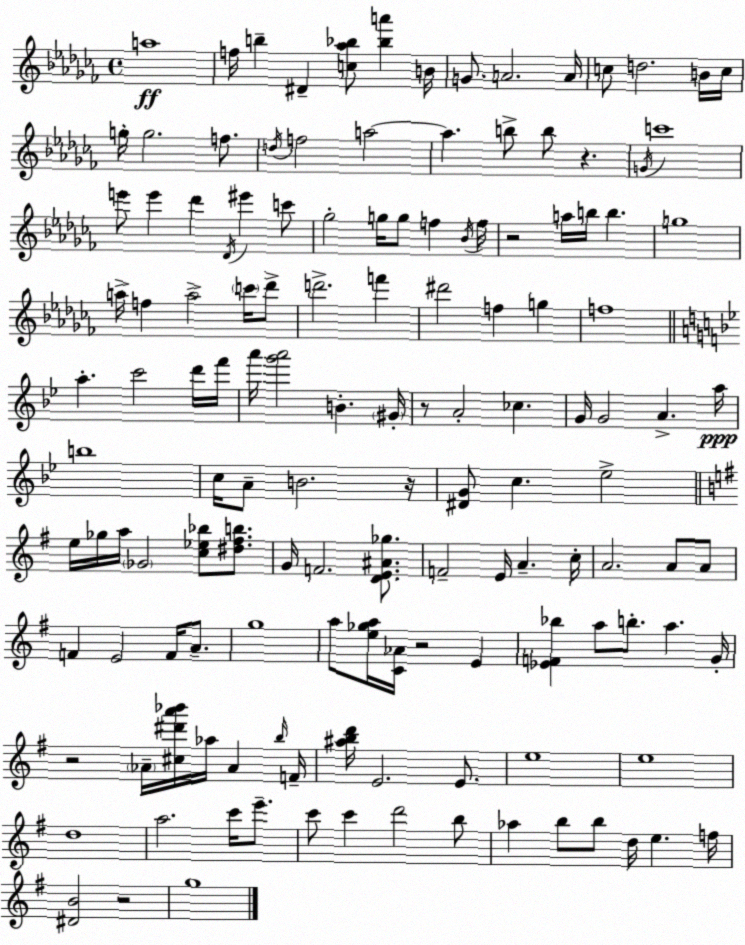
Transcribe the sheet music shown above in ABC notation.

X:1
T:
M:C
L:1/8
K:Abm
!ff!=a8 | =f/2 !tenuto!=b2 !tenuto!^D2 [=ca_b] [_b=a']2 =B/2 | =G3/2 =A6 =A/2 | =c =d6 =B/2 =c/2 |
.=g/2 =g6 =f3/2 | {/=d/2} =f4 =a4- | =a3 !accent!=b =b z3 | {/=G/2} =c'8 |
=e' =e'2 d'2 {/D/2} ^e'2 =c' | .g4 =g/2 =g =f2 {/B/2} =f/2 | z4 =a/2 =b/2 =b3 | =g8 |
!accent!=a/2 =f2 !accent!=a4 =c'/2 !accent!d' | !accent!=d'6 =f'2 | ^d'4 =f2 =g2 | =f8 ||
K:Bb
.a3 c'4 d'/2 f'/2 | a'/2 [g'a']4 .=B3 .^G/2 | z .A4 _c3 | G/2 G4 !accent!A3 !ppp!a/2 |
=b8 | c/2 !tenuto!A =B6 z/2 | [^DG] c3 !accent!e4 ||
K:G
e/2 _g/2 a/2 _G4 [c_e_b] [^df=b]3/2 | G/2 =F6 [DE^A_g]3/2 | !tenuto!=F4 E/2 !tenuto!A3 .c/2 | A6 A A |
=F2 E4 =F/2 !tenuto!A3/2 | g8 | a [e_ga]/2 [C_A]/2 z4 E2 | [_E=F_b]2 a .=b3/2 a3 .G/2 |
z4 !tenuto!_A/2 [^c^d'=a'_b']/2 _a/2 _A2 {=b/2} !tenuto!=F/2 | [^abd']/2 E6 E3/2 | e8 | e8 |
d8 | a6 c'/2 !tenuto!e'3/2 | c' c'2 d'4 b | _a2 b b d/2 e3 =f/2 |
[^DB]4 z4 | g8 |]